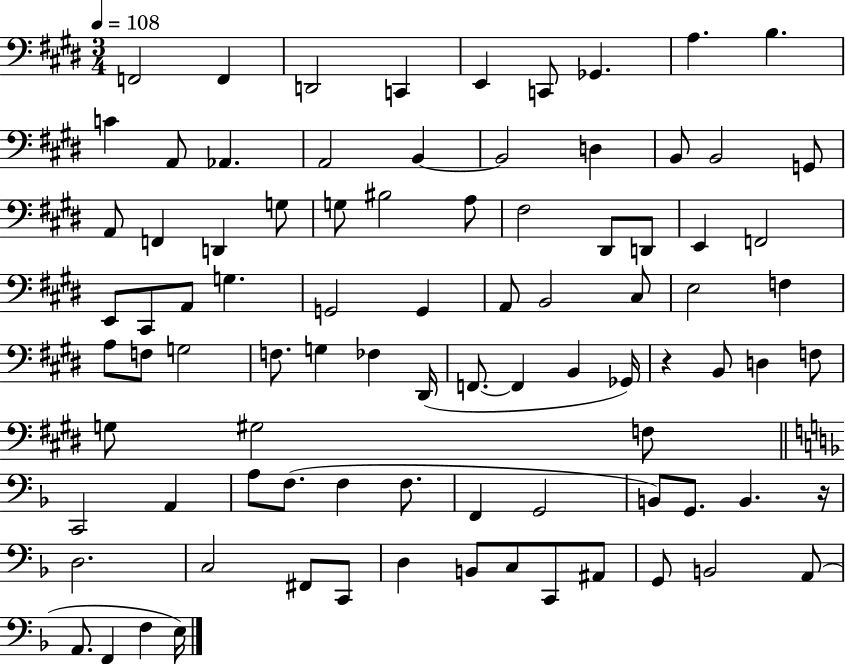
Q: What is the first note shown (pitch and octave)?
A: F2